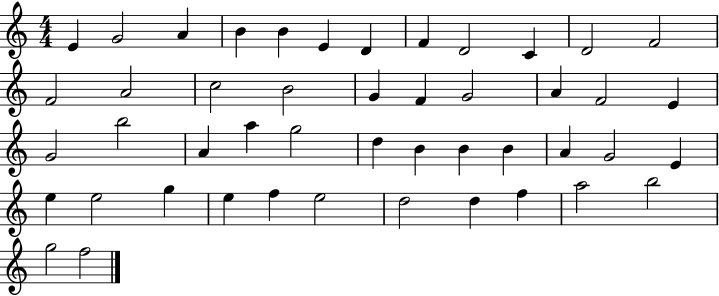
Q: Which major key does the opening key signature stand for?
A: C major